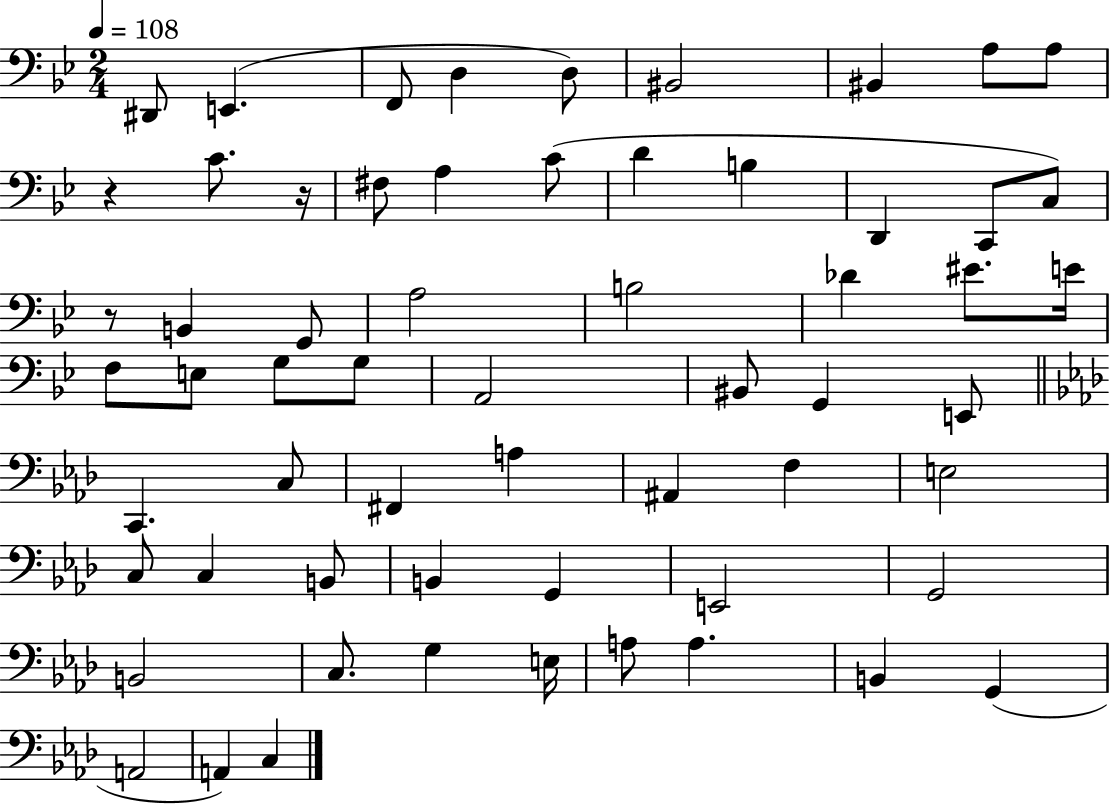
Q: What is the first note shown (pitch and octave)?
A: D#2